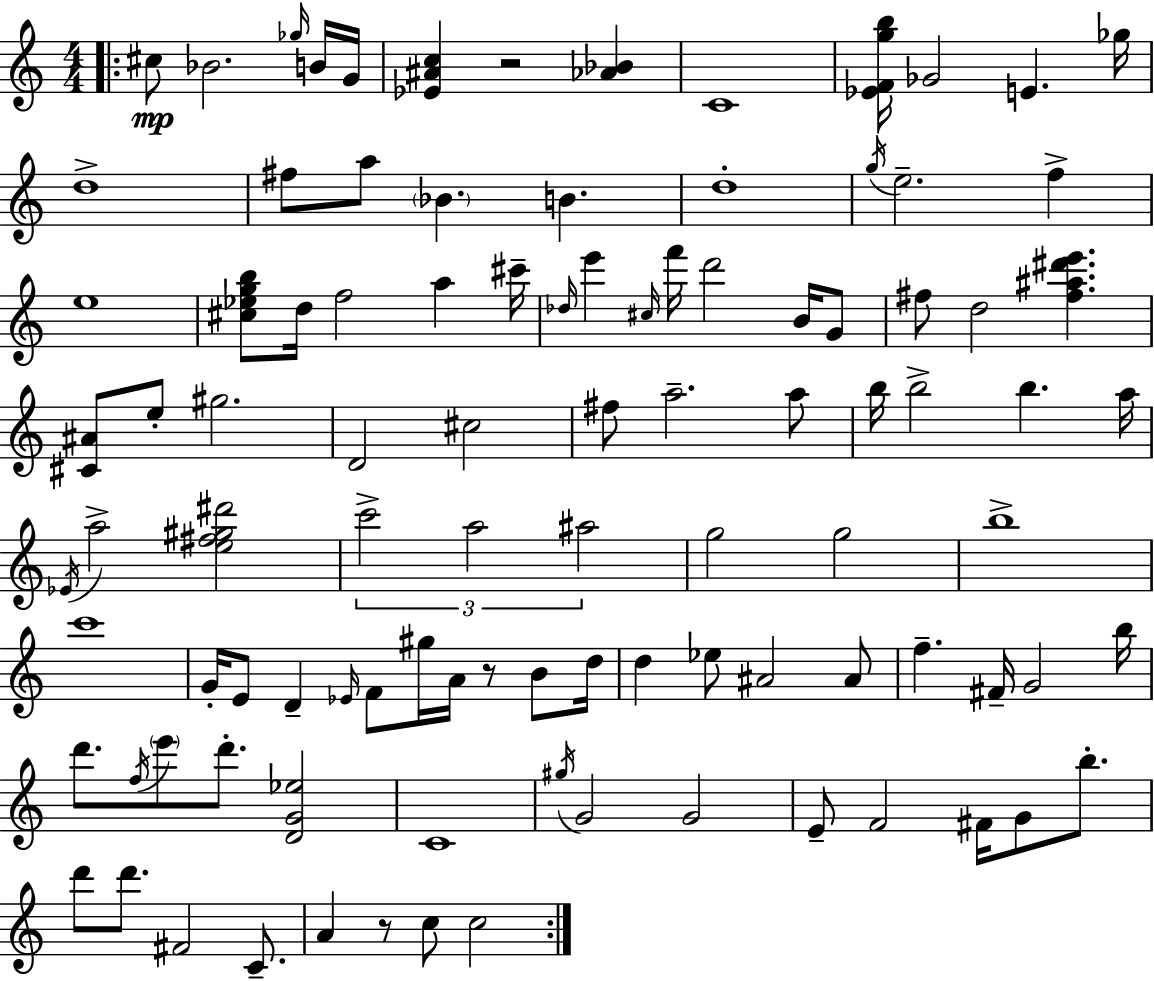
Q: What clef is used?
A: treble